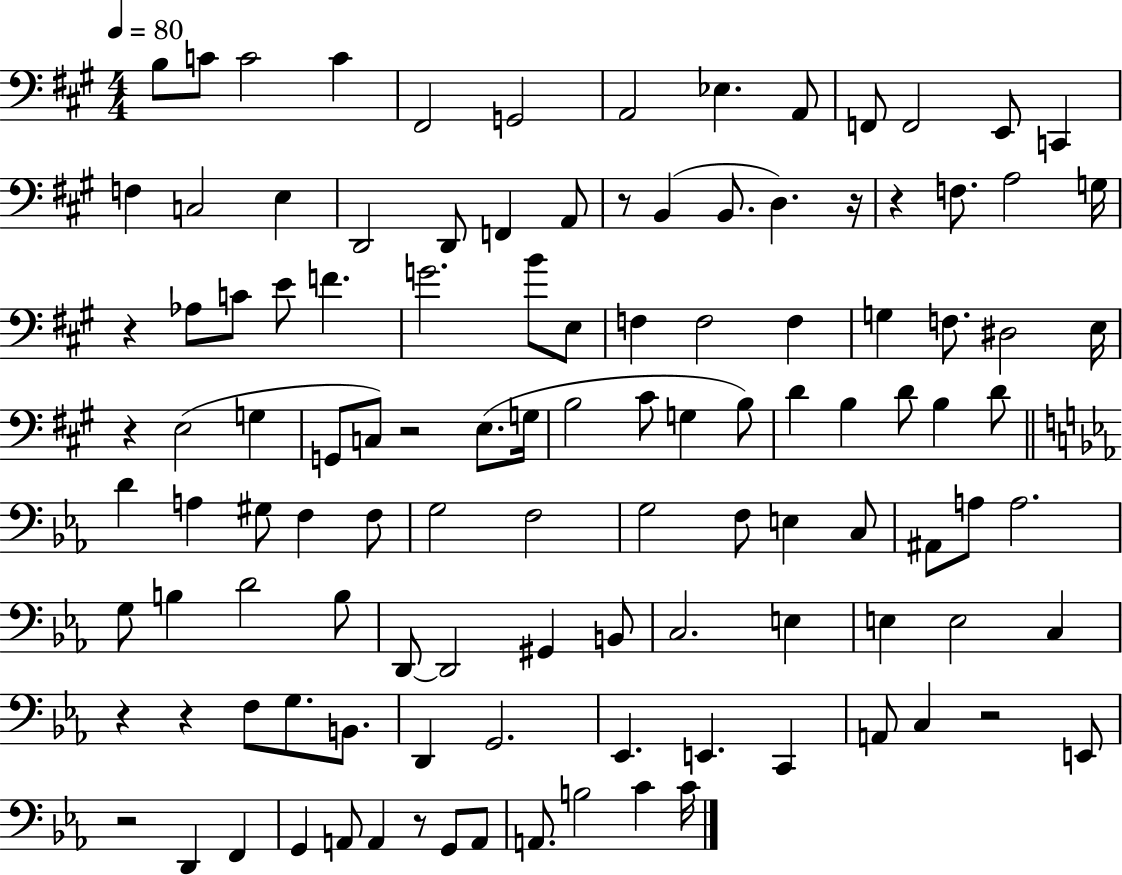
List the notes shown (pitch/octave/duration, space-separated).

B3/e C4/e C4/h C4/q F#2/h G2/h A2/h Eb3/q. A2/e F2/e F2/h E2/e C2/q F3/q C3/h E3/q D2/h D2/e F2/q A2/e R/e B2/q B2/e. D3/q. R/s R/q F3/e. A3/h G3/s R/q Ab3/e C4/e E4/e F4/q. G4/h. B4/e E3/e F3/q F3/h F3/q G3/q F3/e. D#3/h E3/s R/q E3/h G3/q G2/e C3/e R/h E3/e. G3/s B3/h C#4/e G3/q B3/e D4/q B3/q D4/e B3/q D4/e D4/q A3/q G#3/e F3/q F3/e G3/h F3/h G3/h F3/e E3/q C3/e A#2/e A3/e A3/h. G3/e B3/q D4/h B3/e D2/e D2/h G#2/q B2/e C3/h. E3/q E3/q E3/h C3/q R/q R/q F3/e G3/e. B2/e. D2/q G2/h. Eb2/q. E2/q. C2/q A2/e C3/q R/h E2/e R/h D2/q F2/q G2/q A2/e A2/q R/e G2/e A2/e A2/e. B3/h C4/q C4/s